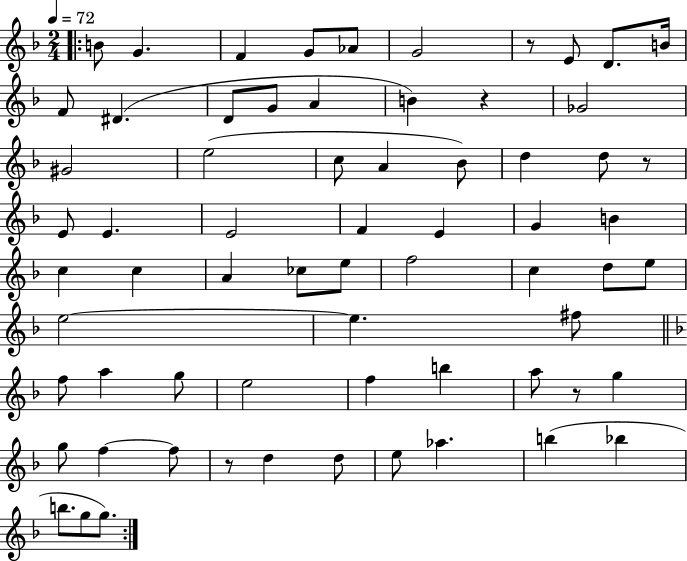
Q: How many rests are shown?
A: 5